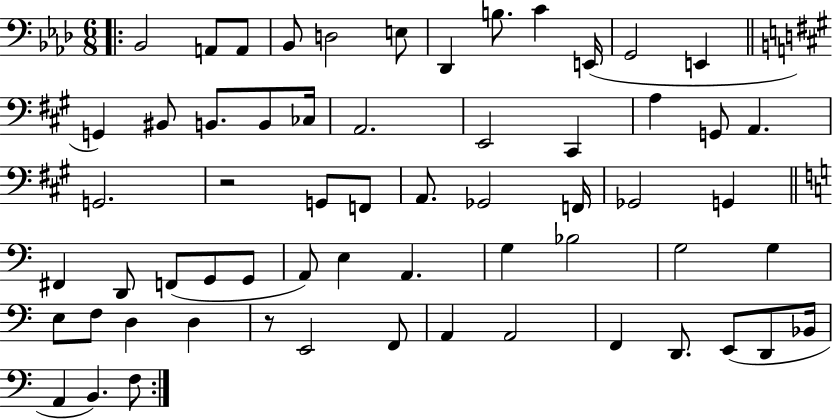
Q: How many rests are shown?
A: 2